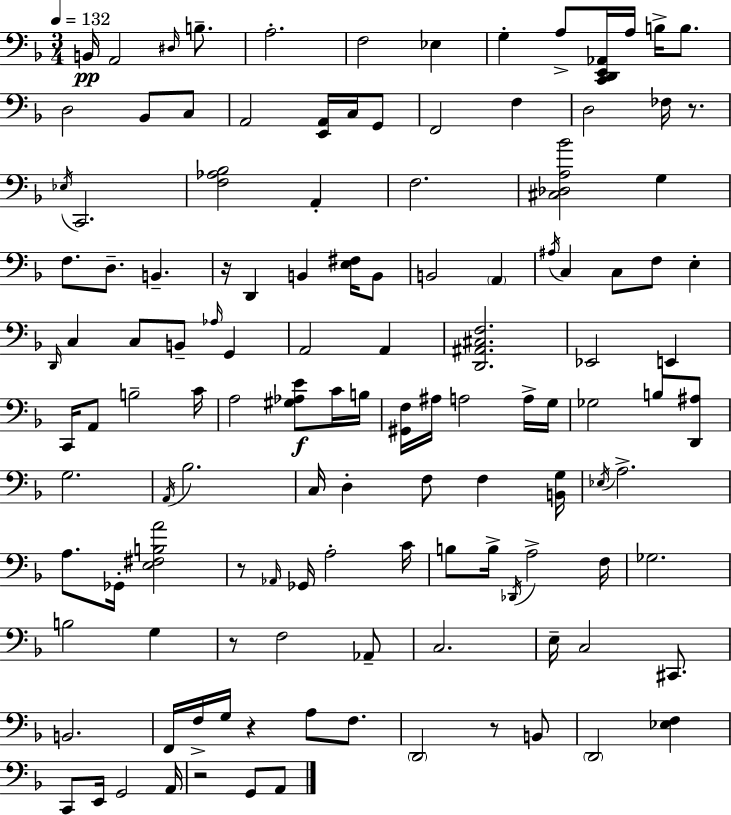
X:1
T:
M:3/4
L:1/8
Q:1/4=132
K:Dm clef=bass
!pp!=B,,/2 A,,4 {^D,/2} !tenuto!=B,3/2 | .A,6 | F,4 _E,2 | .G,2 !accent!A, [C,,D,,E,,_A,,]/2 =A,/2 !accent!=B,/2 =B,3/2 |
D,4 B,, C, | A,,4 [E,,A,,]/2 C,/2 G,, | F,,4 F,2 | D,4 _F,/2 z3/2 |
{/_E,/2} C,,6 | [F,_A,B,]4 .=A,,2 | F,6 | [^C,_D,A,B]4 G,2 |
F,3/2 !tenuto!D,3/2 !tenuto!=B,,3 | z/2 D,,2 =B,,2 [E,^F,]/2 =B,, | =B,,4 A,,2 | {/^A,/2} C,2 C, F, .E,2 |
{D,,/2} C,2 C, !tenuto!=B,, {_A,/2} G,,2 | A,,4 A,,2 | [D,,^A,,^C,F,]6 | _E,,4 =E,,2 |
C,,/2 A,, !tenuto!=B,4 C/2 | A,4 !f![^G,_A,E] C/2 =B,/2 | [^G,,F,]/2 ^A,/2 =A,4 !accent!=A,/2 =G,/2 | _G,4 =B, [D,,^A,] |
G,6 | {/A,,/2} B,6 | C,/2 .D,2 F, F,2 [=B,,G,]/2 | {/_E,/2} !accent!A,6 |
A,3/2 ._G,,/2 [E,^F,=B,A]4 | z {_A,,/2} _G,,/2 .=A,4 C/2 | =B, !accent!=B,/2 {/_D,,/2} !accent!A,4 F,/2 | _G,6 |
=B,4 G,2 | z F,4 !tenuto!_A,, | C,6 | !tenuto!E,/2 C,4 ^C,,3/2 |
=B,,6 | F,,/2 !accent!F,/2 G,/2 z2 A, F,3/2 | D,,4 z =B,, | D,,4 [_E,F,]2 |
C,, E,,/2 G,,4 A,,/2 | z4 G,, A,, |]